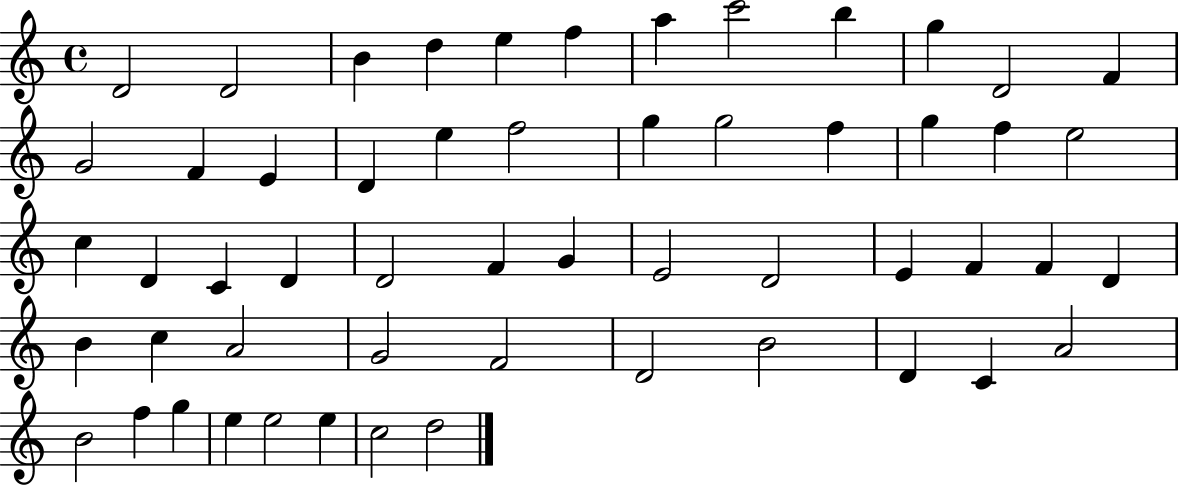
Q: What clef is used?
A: treble